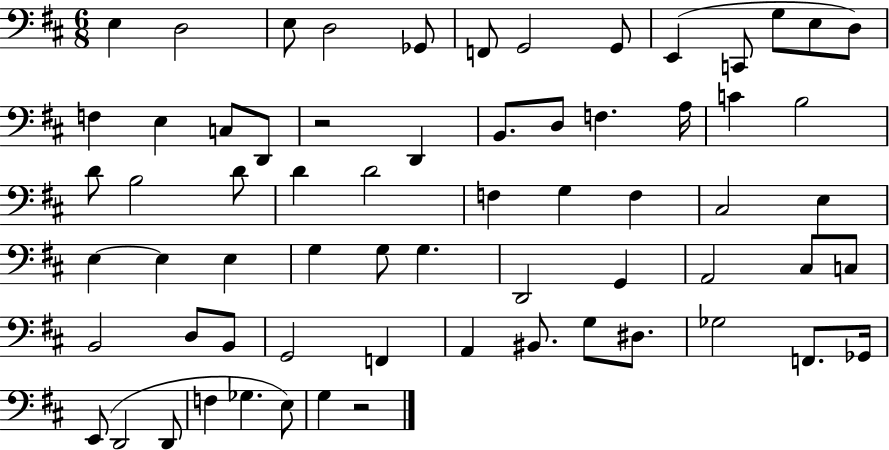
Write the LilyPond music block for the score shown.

{
  \clef bass
  \numericTimeSignature
  \time 6/8
  \key d \major
  e4 d2 | e8 d2 ges,8 | f,8 g,2 g,8 | e,4( c,8 g8 e8 d8) | \break f4 e4 c8 d,8 | r2 d,4 | b,8. d8 f4. a16 | c'4 b2 | \break d'8 b2 d'8 | d'4 d'2 | f4 g4 f4 | cis2 e4 | \break e4~ e4 e4 | g4 g8 g4. | d,2 g,4 | a,2 cis8 c8 | \break b,2 d8 b,8 | g,2 f,4 | a,4 bis,8. g8 dis8. | ges2 f,8. ges,16 | \break e,8( d,2 d,8 | f4 ges4. e8) | g4 r2 | \bar "|."
}